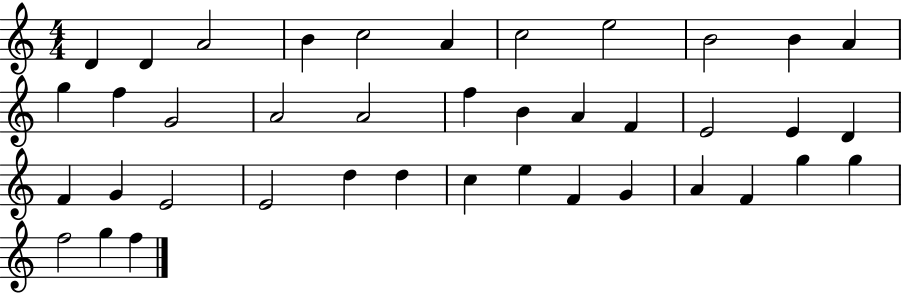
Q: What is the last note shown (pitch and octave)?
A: F5